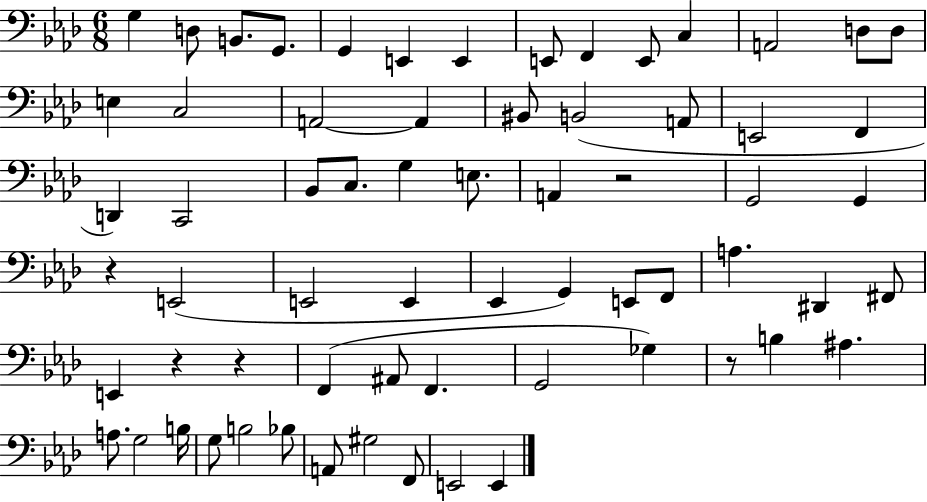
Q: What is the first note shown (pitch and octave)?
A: G3